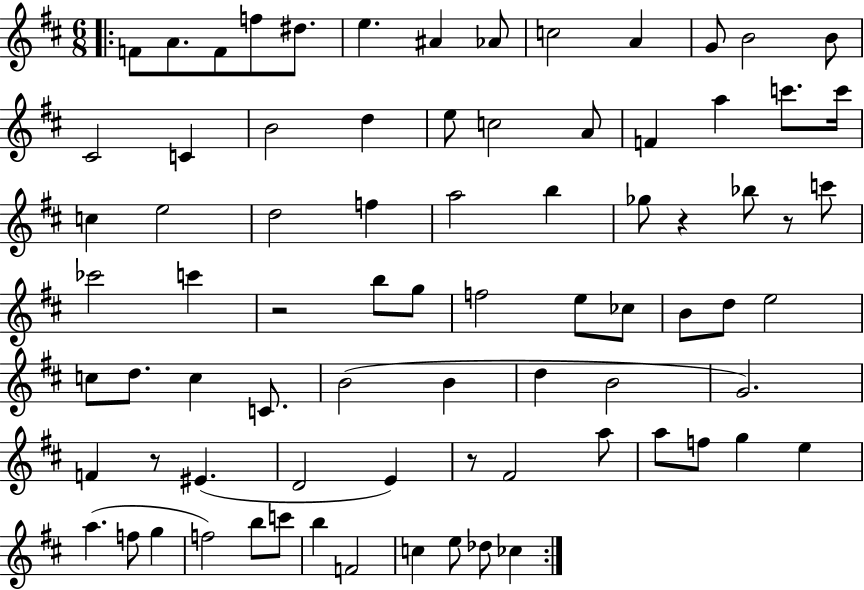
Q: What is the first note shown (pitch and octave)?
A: F4